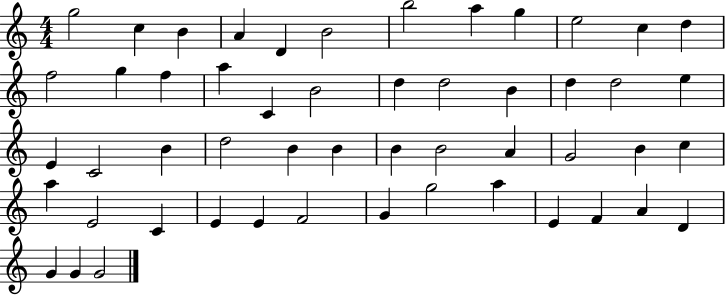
{
  \clef treble
  \numericTimeSignature
  \time 4/4
  \key c \major
  g''2 c''4 b'4 | a'4 d'4 b'2 | b''2 a''4 g''4 | e''2 c''4 d''4 | \break f''2 g''4 f''4 | a''4 c'4 b'2 | d''4 d''2 b'4 | d''4 d''2 e''4 | \break e'4 c'2 b'4 | d''2 b'4 b'4 | b'4 b'2 a'4 | g'2 b'4 c''4 | \break a''4 e'2 c'4 | e'4 e'4 f'2 | g'4 g''2 a''4 | e'4 f'4 a'4 d'4 | \break g'4 g'4 g'2 | \bar "|."
}